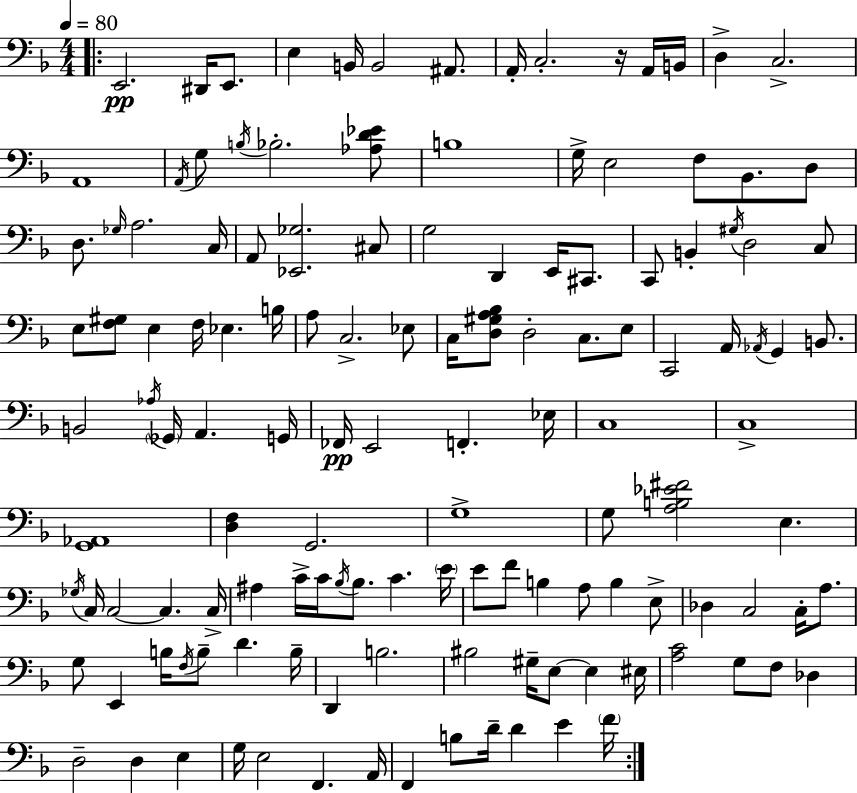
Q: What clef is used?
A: bass